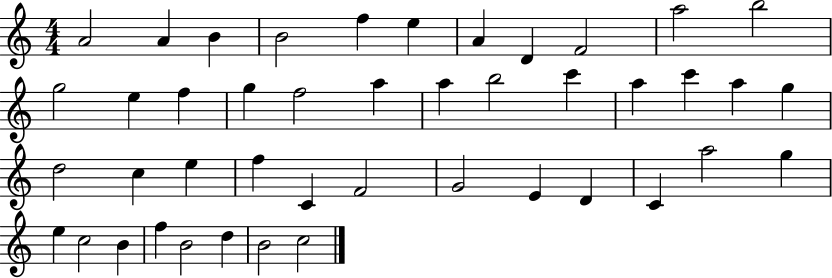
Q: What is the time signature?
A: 4/4